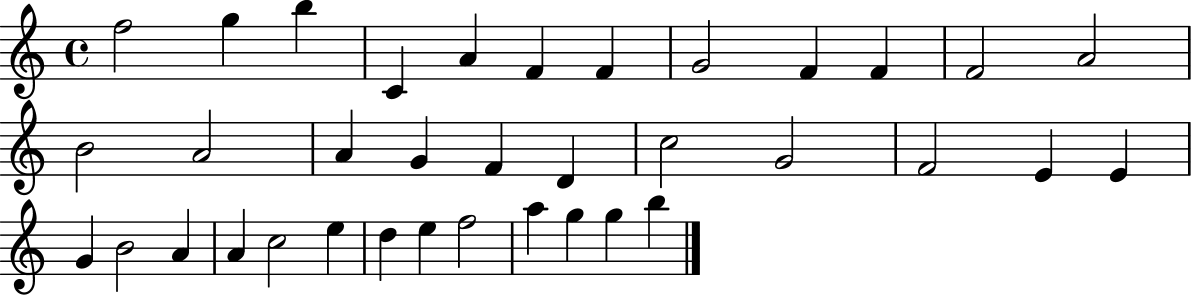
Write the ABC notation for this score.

X:1
T:
M:C
L:1/8
K:C
f4 g2 b2 | C2 A2 F2 F2 | G4 F2 F2 | F4 A4 |
B4 A4 | A2 G2 F2 D2 | c4 G4 | F4 E2 E2 |
G2 B4 A2 | A2 c4 e2 | d2 e2 f4 | a2 g2 g2 b2 |]